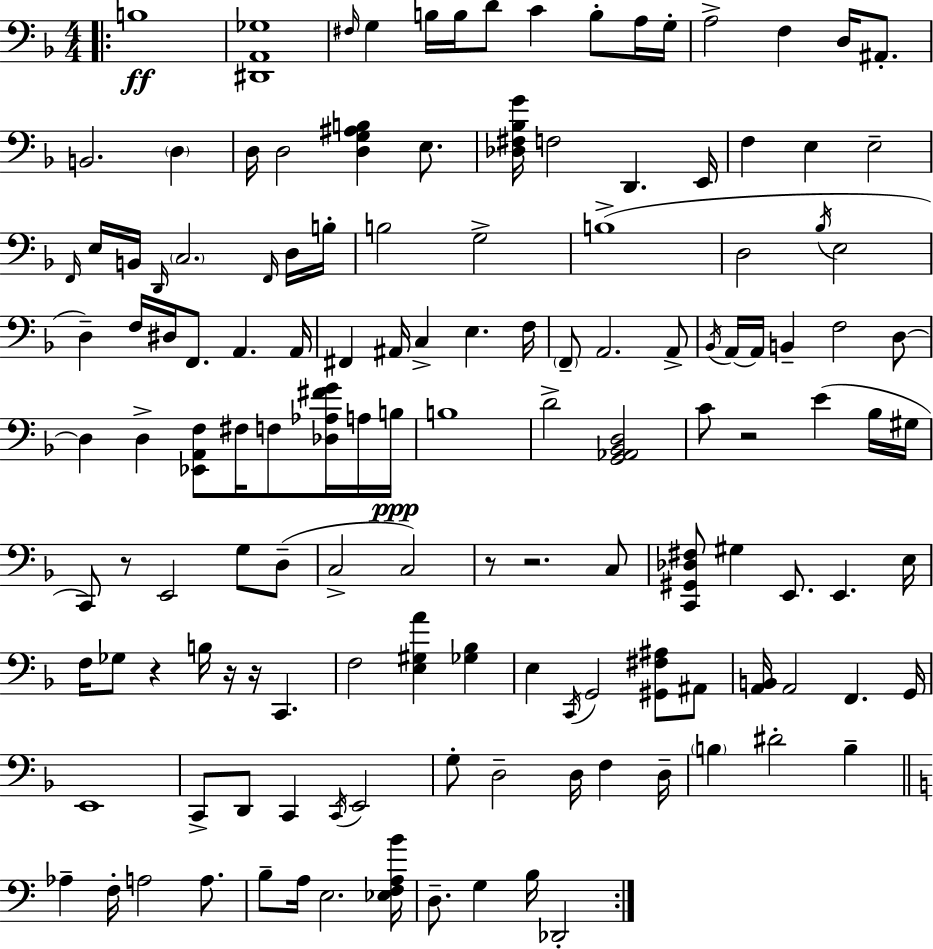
B3/w [D#2,A2,Gb3]/w {F#3/s} G3/q B3/s B3/s D4/e C4/q B3/e A3/s G3/s A3/h F3/q D3/s A#2/e. B2/h. D3/q D3/s D3/h [D3,G3,A#3,B3]/q E3/e. [Db3,F#3,Bb3,G4]/s F3/h D2/q. E2/s F3/q E3/q E3/h {F2/s} E3/s B2/s {D2/s} C3/h. {F2/s} D3/s B3/s B3/h G3/h B3/w D3/h {Bb3/s} E3/h D3/q F3/s D#3/s F2/e. A2/q. A2/s F#2/q A#2/s C3/q E3/q. F3/s F2/e A2/h. A2/e {Bb2/s} A2/s A2/s B2/q F3/h D3/e D3/q D3/q [Eb2,A2,F3]/e F#3/s F3/e [Db3,Ab3,F#4,G4]/s A3/s B3/s B3/w D4/h [G2,Ab2,Bb2,D3]/h C4/e R/h E4/q Bb3/s G#3/s C2/e R/e E2/h G3/e D3/e C3/h C3/h R/e R/h. C3/e [C2,G#2,Db3,F#3]/e G#3/q E2/e. E2/q. E3/s F3/s Gb3/e R/q B3/s R/s R/s C2/q. F3/h [E3,G#3,A4]/q [Gb3,Bb3]/q E3/q {C2/s} G2/h [G#2,F#3,A#3]/e A#2/e [A2,B2]/s A2/h F2/q. G2/s E2/w C2/e D2/e C2/q {C2/s} E2/h G3/e D3/h D3/s F3/q D3/s B3/q D#4/h B3/q Ab3/q F3/s A3/h A3/e. B3/e A3/s E3/h. [Eb3,F3,A3,B4]/s D3/e. G3/q B3/s Db2/h